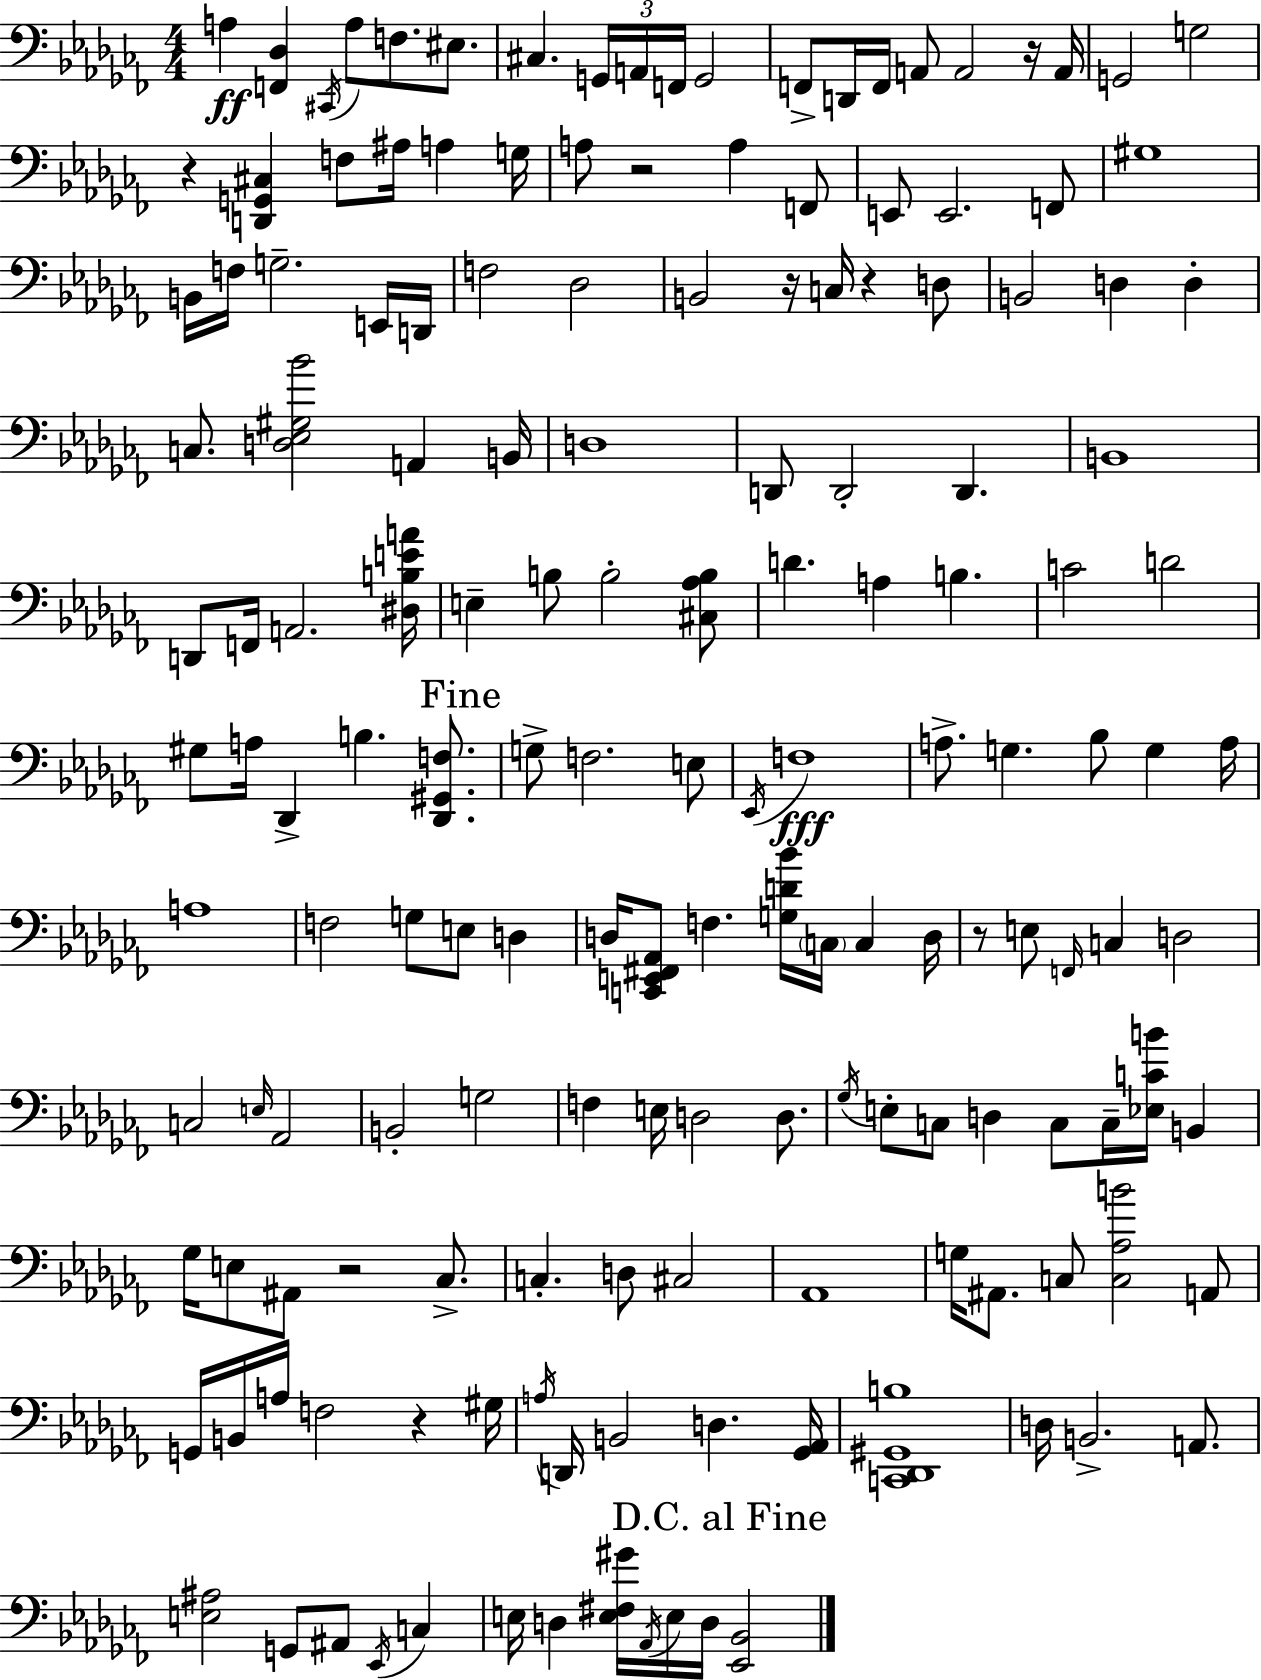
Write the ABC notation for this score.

X:1
T:
M:4/4
L:1/8
K:Abm clef=bass
!ff!=A,2 [=F,,D,]2 {/^C,,/2} =A, =F,3/2 ^E,3/2 | ^C,3 (3=G,,/2 =A,,/2 =F,,/2 =G,,4 | !accent!=F,, =D,,/2 =F,,/2 =A,, =A,,4 z/2 =A,,/2 | =G,,4 =G,4 |
z2 [=D,,=G,,^C,]2 =F, ^A,/2 =A,2 =G,/2 | =A, z4 =A,2 =F,, | =E,, =E,,6 =F,, | ^G,8 |
=B,,/2 =F,/2 !tenuto!=G,6 =E,,/2 =D,,/2 | =F,4 D,4 | =B,,4 z/2 =C,/2 z2 =D, | =B,,4 =D,2 .=D,2 |
=C,3/2 [=D,E,^G,B]4 =A,,2 =B,,/2 | =D,8 | =D,, .=D,,4 =D,,3 | =B,,8 |
=D,, =F,,/2 =A,,6 [^D,=B,=E=A]/2 | !tenuto!=E,2 =B, .=B,4 [^C,A,=B,] | =D3 =A,2 =B,3 | =C4 =D4 |
^G, =A,/2 !accent!D,,2 =B,3 [D,,^G,,=F,]3/2 "^Fine"| !accent!=G, =F,6 =E, | {/E,,/2} !fff!=F,8 | !accent!=A,3/2 =G,3 B, =G,2 =A,/2 |
=A,8 | =F,4 =G, =E, =D,2 | =D,/2 [=C,,=E,,^F,,A,,] =F,3 [=G,=DB]/2 =C,/2 =C,2 =D,/2 | z =E, {=F,,/2} =C,2 =D,4 |
=C,4 {=E,/2} A,,4 | .=B,,4 =G,4 | =F,2 =E,/2 =D,4 =D,3/2 | {/G,/2} .=E, =C, =D,2 =C, !tenuto!=C,/2 [_E,=C=B]/2 =B,,2 |
G,/2 =E, ^A,, z4 !accent!C,3/2 | .=C,3 =D, ^C,4 | A,,8 | =G,/2 ^A,,3/2 =C, [=C,_A,=B]4 =A,, |
=G,,/2 =B,,/2 =A,/2 =F,4 z2 ^G,/2 | {/=A,/2} =D,,/2 =B,,4 =D,3 [G,,_A,,]/2 | [=C,,D,,^G,,=B,]8 | =D,/2 !accent!=B,,6 =A,,3/2 |
[=E,^A,]4 =G,, ^A,, {/_E,,/2} =C,2 | =E,/2 =D,2 [=E,^F,^G]/2 {/A,,/2} =E,/2 =D,/2 [_E,,B,,]4 "^D.C. al Fine"|]